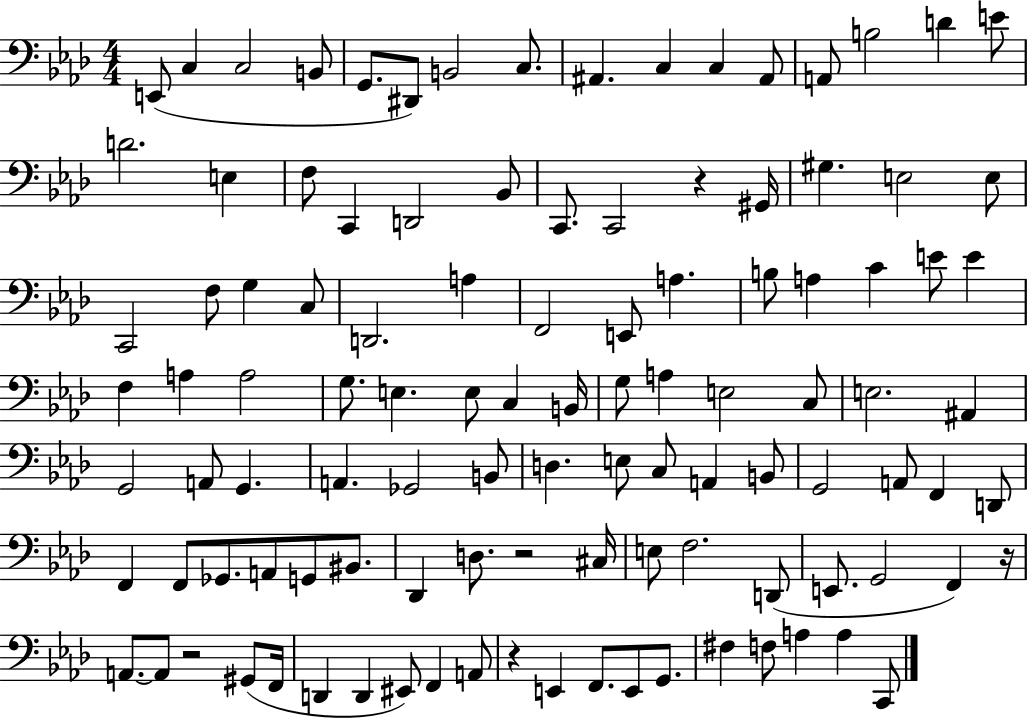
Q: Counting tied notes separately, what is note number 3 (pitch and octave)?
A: C3